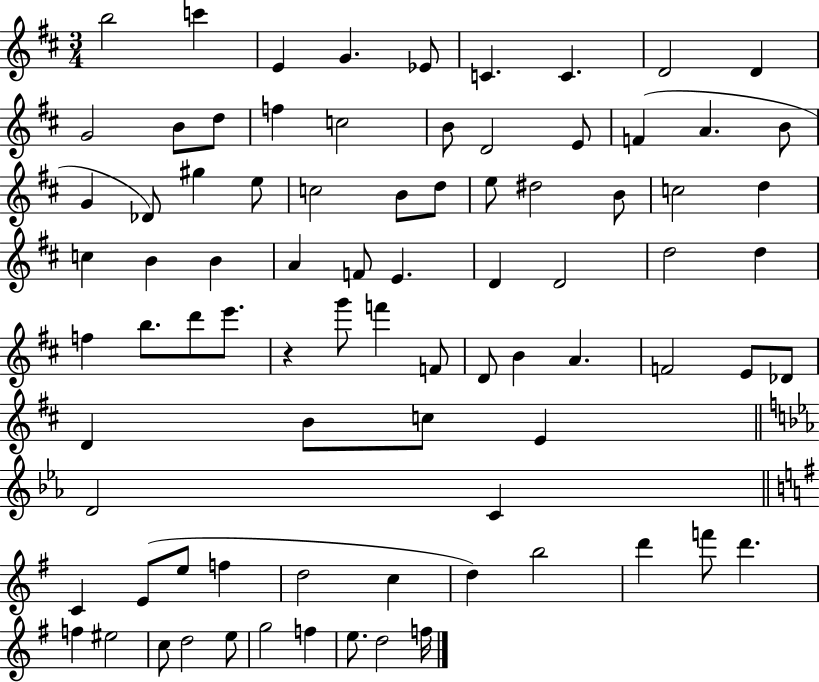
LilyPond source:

{
  \clef treble
  \numericTimeSignature
  \time 3/4
  \key d \major
  b''2 c'''4 | e'4 g'4. ees'8 | c'4. c'4. | d'2 d'4 | \break g'2 b'8 d''8 | f''4 c''2 | b'8 d'2 e'8 | f'4( a'4. b'8 | \break g'4 des'8) gis''4 e''8 | c''2 b'8 d''8 | e''8 dis''2 b'8 | c''2 d''4 | \break c''4 b'4 b'4 | a'4 f'8 e'4. | d'4 d'2 | d''2 d''4 | \break f''4 b''8. d'''8 e'''8. | r4 g'''8 f'''4 f'8 | d'8 b'4 a'4. | f'2 e'8 des'8 | \break d'4 b'8 c''8 e'4 | \bar "||" \break \key c \minor d'2 c'4 | \bar "||" \break \key g \major c'4 e'8( e''8 f''4 | d''2 c''4 | d''4) b''2 | d'''4 f'''8 d'''4. | \break f''4 eis''2 | c''8 d''2 e''8 | g''2 f''4 | e''8. d''2 f''16 | \break \bar "|."
}